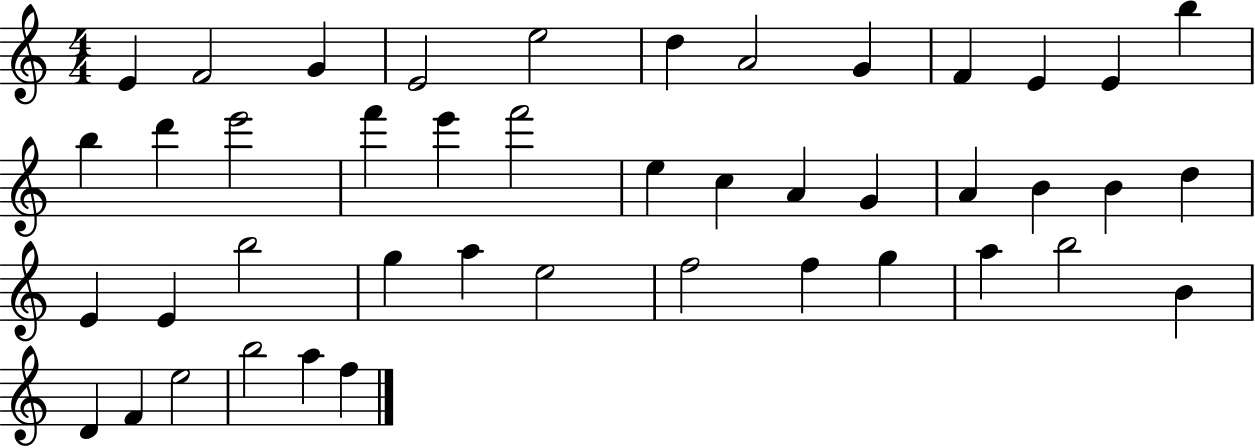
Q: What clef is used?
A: treble